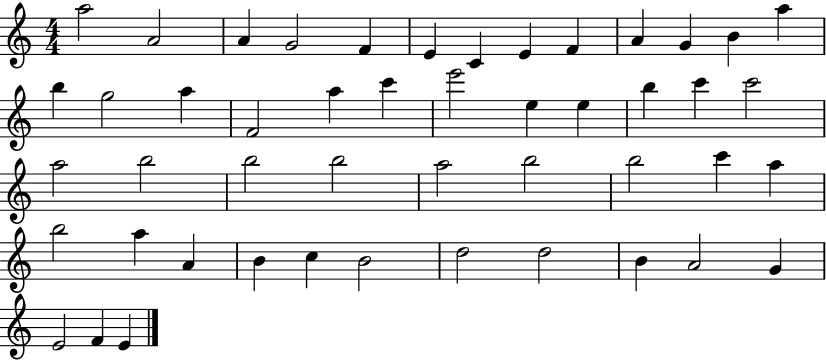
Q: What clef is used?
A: treble